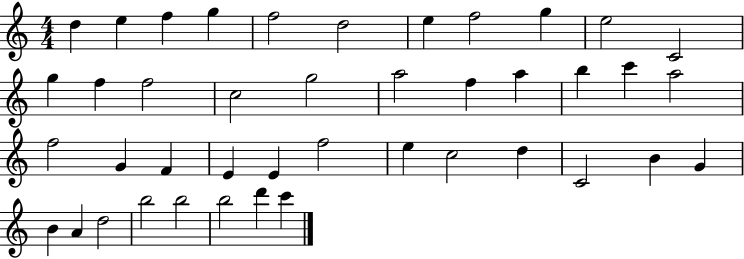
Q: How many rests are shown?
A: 0